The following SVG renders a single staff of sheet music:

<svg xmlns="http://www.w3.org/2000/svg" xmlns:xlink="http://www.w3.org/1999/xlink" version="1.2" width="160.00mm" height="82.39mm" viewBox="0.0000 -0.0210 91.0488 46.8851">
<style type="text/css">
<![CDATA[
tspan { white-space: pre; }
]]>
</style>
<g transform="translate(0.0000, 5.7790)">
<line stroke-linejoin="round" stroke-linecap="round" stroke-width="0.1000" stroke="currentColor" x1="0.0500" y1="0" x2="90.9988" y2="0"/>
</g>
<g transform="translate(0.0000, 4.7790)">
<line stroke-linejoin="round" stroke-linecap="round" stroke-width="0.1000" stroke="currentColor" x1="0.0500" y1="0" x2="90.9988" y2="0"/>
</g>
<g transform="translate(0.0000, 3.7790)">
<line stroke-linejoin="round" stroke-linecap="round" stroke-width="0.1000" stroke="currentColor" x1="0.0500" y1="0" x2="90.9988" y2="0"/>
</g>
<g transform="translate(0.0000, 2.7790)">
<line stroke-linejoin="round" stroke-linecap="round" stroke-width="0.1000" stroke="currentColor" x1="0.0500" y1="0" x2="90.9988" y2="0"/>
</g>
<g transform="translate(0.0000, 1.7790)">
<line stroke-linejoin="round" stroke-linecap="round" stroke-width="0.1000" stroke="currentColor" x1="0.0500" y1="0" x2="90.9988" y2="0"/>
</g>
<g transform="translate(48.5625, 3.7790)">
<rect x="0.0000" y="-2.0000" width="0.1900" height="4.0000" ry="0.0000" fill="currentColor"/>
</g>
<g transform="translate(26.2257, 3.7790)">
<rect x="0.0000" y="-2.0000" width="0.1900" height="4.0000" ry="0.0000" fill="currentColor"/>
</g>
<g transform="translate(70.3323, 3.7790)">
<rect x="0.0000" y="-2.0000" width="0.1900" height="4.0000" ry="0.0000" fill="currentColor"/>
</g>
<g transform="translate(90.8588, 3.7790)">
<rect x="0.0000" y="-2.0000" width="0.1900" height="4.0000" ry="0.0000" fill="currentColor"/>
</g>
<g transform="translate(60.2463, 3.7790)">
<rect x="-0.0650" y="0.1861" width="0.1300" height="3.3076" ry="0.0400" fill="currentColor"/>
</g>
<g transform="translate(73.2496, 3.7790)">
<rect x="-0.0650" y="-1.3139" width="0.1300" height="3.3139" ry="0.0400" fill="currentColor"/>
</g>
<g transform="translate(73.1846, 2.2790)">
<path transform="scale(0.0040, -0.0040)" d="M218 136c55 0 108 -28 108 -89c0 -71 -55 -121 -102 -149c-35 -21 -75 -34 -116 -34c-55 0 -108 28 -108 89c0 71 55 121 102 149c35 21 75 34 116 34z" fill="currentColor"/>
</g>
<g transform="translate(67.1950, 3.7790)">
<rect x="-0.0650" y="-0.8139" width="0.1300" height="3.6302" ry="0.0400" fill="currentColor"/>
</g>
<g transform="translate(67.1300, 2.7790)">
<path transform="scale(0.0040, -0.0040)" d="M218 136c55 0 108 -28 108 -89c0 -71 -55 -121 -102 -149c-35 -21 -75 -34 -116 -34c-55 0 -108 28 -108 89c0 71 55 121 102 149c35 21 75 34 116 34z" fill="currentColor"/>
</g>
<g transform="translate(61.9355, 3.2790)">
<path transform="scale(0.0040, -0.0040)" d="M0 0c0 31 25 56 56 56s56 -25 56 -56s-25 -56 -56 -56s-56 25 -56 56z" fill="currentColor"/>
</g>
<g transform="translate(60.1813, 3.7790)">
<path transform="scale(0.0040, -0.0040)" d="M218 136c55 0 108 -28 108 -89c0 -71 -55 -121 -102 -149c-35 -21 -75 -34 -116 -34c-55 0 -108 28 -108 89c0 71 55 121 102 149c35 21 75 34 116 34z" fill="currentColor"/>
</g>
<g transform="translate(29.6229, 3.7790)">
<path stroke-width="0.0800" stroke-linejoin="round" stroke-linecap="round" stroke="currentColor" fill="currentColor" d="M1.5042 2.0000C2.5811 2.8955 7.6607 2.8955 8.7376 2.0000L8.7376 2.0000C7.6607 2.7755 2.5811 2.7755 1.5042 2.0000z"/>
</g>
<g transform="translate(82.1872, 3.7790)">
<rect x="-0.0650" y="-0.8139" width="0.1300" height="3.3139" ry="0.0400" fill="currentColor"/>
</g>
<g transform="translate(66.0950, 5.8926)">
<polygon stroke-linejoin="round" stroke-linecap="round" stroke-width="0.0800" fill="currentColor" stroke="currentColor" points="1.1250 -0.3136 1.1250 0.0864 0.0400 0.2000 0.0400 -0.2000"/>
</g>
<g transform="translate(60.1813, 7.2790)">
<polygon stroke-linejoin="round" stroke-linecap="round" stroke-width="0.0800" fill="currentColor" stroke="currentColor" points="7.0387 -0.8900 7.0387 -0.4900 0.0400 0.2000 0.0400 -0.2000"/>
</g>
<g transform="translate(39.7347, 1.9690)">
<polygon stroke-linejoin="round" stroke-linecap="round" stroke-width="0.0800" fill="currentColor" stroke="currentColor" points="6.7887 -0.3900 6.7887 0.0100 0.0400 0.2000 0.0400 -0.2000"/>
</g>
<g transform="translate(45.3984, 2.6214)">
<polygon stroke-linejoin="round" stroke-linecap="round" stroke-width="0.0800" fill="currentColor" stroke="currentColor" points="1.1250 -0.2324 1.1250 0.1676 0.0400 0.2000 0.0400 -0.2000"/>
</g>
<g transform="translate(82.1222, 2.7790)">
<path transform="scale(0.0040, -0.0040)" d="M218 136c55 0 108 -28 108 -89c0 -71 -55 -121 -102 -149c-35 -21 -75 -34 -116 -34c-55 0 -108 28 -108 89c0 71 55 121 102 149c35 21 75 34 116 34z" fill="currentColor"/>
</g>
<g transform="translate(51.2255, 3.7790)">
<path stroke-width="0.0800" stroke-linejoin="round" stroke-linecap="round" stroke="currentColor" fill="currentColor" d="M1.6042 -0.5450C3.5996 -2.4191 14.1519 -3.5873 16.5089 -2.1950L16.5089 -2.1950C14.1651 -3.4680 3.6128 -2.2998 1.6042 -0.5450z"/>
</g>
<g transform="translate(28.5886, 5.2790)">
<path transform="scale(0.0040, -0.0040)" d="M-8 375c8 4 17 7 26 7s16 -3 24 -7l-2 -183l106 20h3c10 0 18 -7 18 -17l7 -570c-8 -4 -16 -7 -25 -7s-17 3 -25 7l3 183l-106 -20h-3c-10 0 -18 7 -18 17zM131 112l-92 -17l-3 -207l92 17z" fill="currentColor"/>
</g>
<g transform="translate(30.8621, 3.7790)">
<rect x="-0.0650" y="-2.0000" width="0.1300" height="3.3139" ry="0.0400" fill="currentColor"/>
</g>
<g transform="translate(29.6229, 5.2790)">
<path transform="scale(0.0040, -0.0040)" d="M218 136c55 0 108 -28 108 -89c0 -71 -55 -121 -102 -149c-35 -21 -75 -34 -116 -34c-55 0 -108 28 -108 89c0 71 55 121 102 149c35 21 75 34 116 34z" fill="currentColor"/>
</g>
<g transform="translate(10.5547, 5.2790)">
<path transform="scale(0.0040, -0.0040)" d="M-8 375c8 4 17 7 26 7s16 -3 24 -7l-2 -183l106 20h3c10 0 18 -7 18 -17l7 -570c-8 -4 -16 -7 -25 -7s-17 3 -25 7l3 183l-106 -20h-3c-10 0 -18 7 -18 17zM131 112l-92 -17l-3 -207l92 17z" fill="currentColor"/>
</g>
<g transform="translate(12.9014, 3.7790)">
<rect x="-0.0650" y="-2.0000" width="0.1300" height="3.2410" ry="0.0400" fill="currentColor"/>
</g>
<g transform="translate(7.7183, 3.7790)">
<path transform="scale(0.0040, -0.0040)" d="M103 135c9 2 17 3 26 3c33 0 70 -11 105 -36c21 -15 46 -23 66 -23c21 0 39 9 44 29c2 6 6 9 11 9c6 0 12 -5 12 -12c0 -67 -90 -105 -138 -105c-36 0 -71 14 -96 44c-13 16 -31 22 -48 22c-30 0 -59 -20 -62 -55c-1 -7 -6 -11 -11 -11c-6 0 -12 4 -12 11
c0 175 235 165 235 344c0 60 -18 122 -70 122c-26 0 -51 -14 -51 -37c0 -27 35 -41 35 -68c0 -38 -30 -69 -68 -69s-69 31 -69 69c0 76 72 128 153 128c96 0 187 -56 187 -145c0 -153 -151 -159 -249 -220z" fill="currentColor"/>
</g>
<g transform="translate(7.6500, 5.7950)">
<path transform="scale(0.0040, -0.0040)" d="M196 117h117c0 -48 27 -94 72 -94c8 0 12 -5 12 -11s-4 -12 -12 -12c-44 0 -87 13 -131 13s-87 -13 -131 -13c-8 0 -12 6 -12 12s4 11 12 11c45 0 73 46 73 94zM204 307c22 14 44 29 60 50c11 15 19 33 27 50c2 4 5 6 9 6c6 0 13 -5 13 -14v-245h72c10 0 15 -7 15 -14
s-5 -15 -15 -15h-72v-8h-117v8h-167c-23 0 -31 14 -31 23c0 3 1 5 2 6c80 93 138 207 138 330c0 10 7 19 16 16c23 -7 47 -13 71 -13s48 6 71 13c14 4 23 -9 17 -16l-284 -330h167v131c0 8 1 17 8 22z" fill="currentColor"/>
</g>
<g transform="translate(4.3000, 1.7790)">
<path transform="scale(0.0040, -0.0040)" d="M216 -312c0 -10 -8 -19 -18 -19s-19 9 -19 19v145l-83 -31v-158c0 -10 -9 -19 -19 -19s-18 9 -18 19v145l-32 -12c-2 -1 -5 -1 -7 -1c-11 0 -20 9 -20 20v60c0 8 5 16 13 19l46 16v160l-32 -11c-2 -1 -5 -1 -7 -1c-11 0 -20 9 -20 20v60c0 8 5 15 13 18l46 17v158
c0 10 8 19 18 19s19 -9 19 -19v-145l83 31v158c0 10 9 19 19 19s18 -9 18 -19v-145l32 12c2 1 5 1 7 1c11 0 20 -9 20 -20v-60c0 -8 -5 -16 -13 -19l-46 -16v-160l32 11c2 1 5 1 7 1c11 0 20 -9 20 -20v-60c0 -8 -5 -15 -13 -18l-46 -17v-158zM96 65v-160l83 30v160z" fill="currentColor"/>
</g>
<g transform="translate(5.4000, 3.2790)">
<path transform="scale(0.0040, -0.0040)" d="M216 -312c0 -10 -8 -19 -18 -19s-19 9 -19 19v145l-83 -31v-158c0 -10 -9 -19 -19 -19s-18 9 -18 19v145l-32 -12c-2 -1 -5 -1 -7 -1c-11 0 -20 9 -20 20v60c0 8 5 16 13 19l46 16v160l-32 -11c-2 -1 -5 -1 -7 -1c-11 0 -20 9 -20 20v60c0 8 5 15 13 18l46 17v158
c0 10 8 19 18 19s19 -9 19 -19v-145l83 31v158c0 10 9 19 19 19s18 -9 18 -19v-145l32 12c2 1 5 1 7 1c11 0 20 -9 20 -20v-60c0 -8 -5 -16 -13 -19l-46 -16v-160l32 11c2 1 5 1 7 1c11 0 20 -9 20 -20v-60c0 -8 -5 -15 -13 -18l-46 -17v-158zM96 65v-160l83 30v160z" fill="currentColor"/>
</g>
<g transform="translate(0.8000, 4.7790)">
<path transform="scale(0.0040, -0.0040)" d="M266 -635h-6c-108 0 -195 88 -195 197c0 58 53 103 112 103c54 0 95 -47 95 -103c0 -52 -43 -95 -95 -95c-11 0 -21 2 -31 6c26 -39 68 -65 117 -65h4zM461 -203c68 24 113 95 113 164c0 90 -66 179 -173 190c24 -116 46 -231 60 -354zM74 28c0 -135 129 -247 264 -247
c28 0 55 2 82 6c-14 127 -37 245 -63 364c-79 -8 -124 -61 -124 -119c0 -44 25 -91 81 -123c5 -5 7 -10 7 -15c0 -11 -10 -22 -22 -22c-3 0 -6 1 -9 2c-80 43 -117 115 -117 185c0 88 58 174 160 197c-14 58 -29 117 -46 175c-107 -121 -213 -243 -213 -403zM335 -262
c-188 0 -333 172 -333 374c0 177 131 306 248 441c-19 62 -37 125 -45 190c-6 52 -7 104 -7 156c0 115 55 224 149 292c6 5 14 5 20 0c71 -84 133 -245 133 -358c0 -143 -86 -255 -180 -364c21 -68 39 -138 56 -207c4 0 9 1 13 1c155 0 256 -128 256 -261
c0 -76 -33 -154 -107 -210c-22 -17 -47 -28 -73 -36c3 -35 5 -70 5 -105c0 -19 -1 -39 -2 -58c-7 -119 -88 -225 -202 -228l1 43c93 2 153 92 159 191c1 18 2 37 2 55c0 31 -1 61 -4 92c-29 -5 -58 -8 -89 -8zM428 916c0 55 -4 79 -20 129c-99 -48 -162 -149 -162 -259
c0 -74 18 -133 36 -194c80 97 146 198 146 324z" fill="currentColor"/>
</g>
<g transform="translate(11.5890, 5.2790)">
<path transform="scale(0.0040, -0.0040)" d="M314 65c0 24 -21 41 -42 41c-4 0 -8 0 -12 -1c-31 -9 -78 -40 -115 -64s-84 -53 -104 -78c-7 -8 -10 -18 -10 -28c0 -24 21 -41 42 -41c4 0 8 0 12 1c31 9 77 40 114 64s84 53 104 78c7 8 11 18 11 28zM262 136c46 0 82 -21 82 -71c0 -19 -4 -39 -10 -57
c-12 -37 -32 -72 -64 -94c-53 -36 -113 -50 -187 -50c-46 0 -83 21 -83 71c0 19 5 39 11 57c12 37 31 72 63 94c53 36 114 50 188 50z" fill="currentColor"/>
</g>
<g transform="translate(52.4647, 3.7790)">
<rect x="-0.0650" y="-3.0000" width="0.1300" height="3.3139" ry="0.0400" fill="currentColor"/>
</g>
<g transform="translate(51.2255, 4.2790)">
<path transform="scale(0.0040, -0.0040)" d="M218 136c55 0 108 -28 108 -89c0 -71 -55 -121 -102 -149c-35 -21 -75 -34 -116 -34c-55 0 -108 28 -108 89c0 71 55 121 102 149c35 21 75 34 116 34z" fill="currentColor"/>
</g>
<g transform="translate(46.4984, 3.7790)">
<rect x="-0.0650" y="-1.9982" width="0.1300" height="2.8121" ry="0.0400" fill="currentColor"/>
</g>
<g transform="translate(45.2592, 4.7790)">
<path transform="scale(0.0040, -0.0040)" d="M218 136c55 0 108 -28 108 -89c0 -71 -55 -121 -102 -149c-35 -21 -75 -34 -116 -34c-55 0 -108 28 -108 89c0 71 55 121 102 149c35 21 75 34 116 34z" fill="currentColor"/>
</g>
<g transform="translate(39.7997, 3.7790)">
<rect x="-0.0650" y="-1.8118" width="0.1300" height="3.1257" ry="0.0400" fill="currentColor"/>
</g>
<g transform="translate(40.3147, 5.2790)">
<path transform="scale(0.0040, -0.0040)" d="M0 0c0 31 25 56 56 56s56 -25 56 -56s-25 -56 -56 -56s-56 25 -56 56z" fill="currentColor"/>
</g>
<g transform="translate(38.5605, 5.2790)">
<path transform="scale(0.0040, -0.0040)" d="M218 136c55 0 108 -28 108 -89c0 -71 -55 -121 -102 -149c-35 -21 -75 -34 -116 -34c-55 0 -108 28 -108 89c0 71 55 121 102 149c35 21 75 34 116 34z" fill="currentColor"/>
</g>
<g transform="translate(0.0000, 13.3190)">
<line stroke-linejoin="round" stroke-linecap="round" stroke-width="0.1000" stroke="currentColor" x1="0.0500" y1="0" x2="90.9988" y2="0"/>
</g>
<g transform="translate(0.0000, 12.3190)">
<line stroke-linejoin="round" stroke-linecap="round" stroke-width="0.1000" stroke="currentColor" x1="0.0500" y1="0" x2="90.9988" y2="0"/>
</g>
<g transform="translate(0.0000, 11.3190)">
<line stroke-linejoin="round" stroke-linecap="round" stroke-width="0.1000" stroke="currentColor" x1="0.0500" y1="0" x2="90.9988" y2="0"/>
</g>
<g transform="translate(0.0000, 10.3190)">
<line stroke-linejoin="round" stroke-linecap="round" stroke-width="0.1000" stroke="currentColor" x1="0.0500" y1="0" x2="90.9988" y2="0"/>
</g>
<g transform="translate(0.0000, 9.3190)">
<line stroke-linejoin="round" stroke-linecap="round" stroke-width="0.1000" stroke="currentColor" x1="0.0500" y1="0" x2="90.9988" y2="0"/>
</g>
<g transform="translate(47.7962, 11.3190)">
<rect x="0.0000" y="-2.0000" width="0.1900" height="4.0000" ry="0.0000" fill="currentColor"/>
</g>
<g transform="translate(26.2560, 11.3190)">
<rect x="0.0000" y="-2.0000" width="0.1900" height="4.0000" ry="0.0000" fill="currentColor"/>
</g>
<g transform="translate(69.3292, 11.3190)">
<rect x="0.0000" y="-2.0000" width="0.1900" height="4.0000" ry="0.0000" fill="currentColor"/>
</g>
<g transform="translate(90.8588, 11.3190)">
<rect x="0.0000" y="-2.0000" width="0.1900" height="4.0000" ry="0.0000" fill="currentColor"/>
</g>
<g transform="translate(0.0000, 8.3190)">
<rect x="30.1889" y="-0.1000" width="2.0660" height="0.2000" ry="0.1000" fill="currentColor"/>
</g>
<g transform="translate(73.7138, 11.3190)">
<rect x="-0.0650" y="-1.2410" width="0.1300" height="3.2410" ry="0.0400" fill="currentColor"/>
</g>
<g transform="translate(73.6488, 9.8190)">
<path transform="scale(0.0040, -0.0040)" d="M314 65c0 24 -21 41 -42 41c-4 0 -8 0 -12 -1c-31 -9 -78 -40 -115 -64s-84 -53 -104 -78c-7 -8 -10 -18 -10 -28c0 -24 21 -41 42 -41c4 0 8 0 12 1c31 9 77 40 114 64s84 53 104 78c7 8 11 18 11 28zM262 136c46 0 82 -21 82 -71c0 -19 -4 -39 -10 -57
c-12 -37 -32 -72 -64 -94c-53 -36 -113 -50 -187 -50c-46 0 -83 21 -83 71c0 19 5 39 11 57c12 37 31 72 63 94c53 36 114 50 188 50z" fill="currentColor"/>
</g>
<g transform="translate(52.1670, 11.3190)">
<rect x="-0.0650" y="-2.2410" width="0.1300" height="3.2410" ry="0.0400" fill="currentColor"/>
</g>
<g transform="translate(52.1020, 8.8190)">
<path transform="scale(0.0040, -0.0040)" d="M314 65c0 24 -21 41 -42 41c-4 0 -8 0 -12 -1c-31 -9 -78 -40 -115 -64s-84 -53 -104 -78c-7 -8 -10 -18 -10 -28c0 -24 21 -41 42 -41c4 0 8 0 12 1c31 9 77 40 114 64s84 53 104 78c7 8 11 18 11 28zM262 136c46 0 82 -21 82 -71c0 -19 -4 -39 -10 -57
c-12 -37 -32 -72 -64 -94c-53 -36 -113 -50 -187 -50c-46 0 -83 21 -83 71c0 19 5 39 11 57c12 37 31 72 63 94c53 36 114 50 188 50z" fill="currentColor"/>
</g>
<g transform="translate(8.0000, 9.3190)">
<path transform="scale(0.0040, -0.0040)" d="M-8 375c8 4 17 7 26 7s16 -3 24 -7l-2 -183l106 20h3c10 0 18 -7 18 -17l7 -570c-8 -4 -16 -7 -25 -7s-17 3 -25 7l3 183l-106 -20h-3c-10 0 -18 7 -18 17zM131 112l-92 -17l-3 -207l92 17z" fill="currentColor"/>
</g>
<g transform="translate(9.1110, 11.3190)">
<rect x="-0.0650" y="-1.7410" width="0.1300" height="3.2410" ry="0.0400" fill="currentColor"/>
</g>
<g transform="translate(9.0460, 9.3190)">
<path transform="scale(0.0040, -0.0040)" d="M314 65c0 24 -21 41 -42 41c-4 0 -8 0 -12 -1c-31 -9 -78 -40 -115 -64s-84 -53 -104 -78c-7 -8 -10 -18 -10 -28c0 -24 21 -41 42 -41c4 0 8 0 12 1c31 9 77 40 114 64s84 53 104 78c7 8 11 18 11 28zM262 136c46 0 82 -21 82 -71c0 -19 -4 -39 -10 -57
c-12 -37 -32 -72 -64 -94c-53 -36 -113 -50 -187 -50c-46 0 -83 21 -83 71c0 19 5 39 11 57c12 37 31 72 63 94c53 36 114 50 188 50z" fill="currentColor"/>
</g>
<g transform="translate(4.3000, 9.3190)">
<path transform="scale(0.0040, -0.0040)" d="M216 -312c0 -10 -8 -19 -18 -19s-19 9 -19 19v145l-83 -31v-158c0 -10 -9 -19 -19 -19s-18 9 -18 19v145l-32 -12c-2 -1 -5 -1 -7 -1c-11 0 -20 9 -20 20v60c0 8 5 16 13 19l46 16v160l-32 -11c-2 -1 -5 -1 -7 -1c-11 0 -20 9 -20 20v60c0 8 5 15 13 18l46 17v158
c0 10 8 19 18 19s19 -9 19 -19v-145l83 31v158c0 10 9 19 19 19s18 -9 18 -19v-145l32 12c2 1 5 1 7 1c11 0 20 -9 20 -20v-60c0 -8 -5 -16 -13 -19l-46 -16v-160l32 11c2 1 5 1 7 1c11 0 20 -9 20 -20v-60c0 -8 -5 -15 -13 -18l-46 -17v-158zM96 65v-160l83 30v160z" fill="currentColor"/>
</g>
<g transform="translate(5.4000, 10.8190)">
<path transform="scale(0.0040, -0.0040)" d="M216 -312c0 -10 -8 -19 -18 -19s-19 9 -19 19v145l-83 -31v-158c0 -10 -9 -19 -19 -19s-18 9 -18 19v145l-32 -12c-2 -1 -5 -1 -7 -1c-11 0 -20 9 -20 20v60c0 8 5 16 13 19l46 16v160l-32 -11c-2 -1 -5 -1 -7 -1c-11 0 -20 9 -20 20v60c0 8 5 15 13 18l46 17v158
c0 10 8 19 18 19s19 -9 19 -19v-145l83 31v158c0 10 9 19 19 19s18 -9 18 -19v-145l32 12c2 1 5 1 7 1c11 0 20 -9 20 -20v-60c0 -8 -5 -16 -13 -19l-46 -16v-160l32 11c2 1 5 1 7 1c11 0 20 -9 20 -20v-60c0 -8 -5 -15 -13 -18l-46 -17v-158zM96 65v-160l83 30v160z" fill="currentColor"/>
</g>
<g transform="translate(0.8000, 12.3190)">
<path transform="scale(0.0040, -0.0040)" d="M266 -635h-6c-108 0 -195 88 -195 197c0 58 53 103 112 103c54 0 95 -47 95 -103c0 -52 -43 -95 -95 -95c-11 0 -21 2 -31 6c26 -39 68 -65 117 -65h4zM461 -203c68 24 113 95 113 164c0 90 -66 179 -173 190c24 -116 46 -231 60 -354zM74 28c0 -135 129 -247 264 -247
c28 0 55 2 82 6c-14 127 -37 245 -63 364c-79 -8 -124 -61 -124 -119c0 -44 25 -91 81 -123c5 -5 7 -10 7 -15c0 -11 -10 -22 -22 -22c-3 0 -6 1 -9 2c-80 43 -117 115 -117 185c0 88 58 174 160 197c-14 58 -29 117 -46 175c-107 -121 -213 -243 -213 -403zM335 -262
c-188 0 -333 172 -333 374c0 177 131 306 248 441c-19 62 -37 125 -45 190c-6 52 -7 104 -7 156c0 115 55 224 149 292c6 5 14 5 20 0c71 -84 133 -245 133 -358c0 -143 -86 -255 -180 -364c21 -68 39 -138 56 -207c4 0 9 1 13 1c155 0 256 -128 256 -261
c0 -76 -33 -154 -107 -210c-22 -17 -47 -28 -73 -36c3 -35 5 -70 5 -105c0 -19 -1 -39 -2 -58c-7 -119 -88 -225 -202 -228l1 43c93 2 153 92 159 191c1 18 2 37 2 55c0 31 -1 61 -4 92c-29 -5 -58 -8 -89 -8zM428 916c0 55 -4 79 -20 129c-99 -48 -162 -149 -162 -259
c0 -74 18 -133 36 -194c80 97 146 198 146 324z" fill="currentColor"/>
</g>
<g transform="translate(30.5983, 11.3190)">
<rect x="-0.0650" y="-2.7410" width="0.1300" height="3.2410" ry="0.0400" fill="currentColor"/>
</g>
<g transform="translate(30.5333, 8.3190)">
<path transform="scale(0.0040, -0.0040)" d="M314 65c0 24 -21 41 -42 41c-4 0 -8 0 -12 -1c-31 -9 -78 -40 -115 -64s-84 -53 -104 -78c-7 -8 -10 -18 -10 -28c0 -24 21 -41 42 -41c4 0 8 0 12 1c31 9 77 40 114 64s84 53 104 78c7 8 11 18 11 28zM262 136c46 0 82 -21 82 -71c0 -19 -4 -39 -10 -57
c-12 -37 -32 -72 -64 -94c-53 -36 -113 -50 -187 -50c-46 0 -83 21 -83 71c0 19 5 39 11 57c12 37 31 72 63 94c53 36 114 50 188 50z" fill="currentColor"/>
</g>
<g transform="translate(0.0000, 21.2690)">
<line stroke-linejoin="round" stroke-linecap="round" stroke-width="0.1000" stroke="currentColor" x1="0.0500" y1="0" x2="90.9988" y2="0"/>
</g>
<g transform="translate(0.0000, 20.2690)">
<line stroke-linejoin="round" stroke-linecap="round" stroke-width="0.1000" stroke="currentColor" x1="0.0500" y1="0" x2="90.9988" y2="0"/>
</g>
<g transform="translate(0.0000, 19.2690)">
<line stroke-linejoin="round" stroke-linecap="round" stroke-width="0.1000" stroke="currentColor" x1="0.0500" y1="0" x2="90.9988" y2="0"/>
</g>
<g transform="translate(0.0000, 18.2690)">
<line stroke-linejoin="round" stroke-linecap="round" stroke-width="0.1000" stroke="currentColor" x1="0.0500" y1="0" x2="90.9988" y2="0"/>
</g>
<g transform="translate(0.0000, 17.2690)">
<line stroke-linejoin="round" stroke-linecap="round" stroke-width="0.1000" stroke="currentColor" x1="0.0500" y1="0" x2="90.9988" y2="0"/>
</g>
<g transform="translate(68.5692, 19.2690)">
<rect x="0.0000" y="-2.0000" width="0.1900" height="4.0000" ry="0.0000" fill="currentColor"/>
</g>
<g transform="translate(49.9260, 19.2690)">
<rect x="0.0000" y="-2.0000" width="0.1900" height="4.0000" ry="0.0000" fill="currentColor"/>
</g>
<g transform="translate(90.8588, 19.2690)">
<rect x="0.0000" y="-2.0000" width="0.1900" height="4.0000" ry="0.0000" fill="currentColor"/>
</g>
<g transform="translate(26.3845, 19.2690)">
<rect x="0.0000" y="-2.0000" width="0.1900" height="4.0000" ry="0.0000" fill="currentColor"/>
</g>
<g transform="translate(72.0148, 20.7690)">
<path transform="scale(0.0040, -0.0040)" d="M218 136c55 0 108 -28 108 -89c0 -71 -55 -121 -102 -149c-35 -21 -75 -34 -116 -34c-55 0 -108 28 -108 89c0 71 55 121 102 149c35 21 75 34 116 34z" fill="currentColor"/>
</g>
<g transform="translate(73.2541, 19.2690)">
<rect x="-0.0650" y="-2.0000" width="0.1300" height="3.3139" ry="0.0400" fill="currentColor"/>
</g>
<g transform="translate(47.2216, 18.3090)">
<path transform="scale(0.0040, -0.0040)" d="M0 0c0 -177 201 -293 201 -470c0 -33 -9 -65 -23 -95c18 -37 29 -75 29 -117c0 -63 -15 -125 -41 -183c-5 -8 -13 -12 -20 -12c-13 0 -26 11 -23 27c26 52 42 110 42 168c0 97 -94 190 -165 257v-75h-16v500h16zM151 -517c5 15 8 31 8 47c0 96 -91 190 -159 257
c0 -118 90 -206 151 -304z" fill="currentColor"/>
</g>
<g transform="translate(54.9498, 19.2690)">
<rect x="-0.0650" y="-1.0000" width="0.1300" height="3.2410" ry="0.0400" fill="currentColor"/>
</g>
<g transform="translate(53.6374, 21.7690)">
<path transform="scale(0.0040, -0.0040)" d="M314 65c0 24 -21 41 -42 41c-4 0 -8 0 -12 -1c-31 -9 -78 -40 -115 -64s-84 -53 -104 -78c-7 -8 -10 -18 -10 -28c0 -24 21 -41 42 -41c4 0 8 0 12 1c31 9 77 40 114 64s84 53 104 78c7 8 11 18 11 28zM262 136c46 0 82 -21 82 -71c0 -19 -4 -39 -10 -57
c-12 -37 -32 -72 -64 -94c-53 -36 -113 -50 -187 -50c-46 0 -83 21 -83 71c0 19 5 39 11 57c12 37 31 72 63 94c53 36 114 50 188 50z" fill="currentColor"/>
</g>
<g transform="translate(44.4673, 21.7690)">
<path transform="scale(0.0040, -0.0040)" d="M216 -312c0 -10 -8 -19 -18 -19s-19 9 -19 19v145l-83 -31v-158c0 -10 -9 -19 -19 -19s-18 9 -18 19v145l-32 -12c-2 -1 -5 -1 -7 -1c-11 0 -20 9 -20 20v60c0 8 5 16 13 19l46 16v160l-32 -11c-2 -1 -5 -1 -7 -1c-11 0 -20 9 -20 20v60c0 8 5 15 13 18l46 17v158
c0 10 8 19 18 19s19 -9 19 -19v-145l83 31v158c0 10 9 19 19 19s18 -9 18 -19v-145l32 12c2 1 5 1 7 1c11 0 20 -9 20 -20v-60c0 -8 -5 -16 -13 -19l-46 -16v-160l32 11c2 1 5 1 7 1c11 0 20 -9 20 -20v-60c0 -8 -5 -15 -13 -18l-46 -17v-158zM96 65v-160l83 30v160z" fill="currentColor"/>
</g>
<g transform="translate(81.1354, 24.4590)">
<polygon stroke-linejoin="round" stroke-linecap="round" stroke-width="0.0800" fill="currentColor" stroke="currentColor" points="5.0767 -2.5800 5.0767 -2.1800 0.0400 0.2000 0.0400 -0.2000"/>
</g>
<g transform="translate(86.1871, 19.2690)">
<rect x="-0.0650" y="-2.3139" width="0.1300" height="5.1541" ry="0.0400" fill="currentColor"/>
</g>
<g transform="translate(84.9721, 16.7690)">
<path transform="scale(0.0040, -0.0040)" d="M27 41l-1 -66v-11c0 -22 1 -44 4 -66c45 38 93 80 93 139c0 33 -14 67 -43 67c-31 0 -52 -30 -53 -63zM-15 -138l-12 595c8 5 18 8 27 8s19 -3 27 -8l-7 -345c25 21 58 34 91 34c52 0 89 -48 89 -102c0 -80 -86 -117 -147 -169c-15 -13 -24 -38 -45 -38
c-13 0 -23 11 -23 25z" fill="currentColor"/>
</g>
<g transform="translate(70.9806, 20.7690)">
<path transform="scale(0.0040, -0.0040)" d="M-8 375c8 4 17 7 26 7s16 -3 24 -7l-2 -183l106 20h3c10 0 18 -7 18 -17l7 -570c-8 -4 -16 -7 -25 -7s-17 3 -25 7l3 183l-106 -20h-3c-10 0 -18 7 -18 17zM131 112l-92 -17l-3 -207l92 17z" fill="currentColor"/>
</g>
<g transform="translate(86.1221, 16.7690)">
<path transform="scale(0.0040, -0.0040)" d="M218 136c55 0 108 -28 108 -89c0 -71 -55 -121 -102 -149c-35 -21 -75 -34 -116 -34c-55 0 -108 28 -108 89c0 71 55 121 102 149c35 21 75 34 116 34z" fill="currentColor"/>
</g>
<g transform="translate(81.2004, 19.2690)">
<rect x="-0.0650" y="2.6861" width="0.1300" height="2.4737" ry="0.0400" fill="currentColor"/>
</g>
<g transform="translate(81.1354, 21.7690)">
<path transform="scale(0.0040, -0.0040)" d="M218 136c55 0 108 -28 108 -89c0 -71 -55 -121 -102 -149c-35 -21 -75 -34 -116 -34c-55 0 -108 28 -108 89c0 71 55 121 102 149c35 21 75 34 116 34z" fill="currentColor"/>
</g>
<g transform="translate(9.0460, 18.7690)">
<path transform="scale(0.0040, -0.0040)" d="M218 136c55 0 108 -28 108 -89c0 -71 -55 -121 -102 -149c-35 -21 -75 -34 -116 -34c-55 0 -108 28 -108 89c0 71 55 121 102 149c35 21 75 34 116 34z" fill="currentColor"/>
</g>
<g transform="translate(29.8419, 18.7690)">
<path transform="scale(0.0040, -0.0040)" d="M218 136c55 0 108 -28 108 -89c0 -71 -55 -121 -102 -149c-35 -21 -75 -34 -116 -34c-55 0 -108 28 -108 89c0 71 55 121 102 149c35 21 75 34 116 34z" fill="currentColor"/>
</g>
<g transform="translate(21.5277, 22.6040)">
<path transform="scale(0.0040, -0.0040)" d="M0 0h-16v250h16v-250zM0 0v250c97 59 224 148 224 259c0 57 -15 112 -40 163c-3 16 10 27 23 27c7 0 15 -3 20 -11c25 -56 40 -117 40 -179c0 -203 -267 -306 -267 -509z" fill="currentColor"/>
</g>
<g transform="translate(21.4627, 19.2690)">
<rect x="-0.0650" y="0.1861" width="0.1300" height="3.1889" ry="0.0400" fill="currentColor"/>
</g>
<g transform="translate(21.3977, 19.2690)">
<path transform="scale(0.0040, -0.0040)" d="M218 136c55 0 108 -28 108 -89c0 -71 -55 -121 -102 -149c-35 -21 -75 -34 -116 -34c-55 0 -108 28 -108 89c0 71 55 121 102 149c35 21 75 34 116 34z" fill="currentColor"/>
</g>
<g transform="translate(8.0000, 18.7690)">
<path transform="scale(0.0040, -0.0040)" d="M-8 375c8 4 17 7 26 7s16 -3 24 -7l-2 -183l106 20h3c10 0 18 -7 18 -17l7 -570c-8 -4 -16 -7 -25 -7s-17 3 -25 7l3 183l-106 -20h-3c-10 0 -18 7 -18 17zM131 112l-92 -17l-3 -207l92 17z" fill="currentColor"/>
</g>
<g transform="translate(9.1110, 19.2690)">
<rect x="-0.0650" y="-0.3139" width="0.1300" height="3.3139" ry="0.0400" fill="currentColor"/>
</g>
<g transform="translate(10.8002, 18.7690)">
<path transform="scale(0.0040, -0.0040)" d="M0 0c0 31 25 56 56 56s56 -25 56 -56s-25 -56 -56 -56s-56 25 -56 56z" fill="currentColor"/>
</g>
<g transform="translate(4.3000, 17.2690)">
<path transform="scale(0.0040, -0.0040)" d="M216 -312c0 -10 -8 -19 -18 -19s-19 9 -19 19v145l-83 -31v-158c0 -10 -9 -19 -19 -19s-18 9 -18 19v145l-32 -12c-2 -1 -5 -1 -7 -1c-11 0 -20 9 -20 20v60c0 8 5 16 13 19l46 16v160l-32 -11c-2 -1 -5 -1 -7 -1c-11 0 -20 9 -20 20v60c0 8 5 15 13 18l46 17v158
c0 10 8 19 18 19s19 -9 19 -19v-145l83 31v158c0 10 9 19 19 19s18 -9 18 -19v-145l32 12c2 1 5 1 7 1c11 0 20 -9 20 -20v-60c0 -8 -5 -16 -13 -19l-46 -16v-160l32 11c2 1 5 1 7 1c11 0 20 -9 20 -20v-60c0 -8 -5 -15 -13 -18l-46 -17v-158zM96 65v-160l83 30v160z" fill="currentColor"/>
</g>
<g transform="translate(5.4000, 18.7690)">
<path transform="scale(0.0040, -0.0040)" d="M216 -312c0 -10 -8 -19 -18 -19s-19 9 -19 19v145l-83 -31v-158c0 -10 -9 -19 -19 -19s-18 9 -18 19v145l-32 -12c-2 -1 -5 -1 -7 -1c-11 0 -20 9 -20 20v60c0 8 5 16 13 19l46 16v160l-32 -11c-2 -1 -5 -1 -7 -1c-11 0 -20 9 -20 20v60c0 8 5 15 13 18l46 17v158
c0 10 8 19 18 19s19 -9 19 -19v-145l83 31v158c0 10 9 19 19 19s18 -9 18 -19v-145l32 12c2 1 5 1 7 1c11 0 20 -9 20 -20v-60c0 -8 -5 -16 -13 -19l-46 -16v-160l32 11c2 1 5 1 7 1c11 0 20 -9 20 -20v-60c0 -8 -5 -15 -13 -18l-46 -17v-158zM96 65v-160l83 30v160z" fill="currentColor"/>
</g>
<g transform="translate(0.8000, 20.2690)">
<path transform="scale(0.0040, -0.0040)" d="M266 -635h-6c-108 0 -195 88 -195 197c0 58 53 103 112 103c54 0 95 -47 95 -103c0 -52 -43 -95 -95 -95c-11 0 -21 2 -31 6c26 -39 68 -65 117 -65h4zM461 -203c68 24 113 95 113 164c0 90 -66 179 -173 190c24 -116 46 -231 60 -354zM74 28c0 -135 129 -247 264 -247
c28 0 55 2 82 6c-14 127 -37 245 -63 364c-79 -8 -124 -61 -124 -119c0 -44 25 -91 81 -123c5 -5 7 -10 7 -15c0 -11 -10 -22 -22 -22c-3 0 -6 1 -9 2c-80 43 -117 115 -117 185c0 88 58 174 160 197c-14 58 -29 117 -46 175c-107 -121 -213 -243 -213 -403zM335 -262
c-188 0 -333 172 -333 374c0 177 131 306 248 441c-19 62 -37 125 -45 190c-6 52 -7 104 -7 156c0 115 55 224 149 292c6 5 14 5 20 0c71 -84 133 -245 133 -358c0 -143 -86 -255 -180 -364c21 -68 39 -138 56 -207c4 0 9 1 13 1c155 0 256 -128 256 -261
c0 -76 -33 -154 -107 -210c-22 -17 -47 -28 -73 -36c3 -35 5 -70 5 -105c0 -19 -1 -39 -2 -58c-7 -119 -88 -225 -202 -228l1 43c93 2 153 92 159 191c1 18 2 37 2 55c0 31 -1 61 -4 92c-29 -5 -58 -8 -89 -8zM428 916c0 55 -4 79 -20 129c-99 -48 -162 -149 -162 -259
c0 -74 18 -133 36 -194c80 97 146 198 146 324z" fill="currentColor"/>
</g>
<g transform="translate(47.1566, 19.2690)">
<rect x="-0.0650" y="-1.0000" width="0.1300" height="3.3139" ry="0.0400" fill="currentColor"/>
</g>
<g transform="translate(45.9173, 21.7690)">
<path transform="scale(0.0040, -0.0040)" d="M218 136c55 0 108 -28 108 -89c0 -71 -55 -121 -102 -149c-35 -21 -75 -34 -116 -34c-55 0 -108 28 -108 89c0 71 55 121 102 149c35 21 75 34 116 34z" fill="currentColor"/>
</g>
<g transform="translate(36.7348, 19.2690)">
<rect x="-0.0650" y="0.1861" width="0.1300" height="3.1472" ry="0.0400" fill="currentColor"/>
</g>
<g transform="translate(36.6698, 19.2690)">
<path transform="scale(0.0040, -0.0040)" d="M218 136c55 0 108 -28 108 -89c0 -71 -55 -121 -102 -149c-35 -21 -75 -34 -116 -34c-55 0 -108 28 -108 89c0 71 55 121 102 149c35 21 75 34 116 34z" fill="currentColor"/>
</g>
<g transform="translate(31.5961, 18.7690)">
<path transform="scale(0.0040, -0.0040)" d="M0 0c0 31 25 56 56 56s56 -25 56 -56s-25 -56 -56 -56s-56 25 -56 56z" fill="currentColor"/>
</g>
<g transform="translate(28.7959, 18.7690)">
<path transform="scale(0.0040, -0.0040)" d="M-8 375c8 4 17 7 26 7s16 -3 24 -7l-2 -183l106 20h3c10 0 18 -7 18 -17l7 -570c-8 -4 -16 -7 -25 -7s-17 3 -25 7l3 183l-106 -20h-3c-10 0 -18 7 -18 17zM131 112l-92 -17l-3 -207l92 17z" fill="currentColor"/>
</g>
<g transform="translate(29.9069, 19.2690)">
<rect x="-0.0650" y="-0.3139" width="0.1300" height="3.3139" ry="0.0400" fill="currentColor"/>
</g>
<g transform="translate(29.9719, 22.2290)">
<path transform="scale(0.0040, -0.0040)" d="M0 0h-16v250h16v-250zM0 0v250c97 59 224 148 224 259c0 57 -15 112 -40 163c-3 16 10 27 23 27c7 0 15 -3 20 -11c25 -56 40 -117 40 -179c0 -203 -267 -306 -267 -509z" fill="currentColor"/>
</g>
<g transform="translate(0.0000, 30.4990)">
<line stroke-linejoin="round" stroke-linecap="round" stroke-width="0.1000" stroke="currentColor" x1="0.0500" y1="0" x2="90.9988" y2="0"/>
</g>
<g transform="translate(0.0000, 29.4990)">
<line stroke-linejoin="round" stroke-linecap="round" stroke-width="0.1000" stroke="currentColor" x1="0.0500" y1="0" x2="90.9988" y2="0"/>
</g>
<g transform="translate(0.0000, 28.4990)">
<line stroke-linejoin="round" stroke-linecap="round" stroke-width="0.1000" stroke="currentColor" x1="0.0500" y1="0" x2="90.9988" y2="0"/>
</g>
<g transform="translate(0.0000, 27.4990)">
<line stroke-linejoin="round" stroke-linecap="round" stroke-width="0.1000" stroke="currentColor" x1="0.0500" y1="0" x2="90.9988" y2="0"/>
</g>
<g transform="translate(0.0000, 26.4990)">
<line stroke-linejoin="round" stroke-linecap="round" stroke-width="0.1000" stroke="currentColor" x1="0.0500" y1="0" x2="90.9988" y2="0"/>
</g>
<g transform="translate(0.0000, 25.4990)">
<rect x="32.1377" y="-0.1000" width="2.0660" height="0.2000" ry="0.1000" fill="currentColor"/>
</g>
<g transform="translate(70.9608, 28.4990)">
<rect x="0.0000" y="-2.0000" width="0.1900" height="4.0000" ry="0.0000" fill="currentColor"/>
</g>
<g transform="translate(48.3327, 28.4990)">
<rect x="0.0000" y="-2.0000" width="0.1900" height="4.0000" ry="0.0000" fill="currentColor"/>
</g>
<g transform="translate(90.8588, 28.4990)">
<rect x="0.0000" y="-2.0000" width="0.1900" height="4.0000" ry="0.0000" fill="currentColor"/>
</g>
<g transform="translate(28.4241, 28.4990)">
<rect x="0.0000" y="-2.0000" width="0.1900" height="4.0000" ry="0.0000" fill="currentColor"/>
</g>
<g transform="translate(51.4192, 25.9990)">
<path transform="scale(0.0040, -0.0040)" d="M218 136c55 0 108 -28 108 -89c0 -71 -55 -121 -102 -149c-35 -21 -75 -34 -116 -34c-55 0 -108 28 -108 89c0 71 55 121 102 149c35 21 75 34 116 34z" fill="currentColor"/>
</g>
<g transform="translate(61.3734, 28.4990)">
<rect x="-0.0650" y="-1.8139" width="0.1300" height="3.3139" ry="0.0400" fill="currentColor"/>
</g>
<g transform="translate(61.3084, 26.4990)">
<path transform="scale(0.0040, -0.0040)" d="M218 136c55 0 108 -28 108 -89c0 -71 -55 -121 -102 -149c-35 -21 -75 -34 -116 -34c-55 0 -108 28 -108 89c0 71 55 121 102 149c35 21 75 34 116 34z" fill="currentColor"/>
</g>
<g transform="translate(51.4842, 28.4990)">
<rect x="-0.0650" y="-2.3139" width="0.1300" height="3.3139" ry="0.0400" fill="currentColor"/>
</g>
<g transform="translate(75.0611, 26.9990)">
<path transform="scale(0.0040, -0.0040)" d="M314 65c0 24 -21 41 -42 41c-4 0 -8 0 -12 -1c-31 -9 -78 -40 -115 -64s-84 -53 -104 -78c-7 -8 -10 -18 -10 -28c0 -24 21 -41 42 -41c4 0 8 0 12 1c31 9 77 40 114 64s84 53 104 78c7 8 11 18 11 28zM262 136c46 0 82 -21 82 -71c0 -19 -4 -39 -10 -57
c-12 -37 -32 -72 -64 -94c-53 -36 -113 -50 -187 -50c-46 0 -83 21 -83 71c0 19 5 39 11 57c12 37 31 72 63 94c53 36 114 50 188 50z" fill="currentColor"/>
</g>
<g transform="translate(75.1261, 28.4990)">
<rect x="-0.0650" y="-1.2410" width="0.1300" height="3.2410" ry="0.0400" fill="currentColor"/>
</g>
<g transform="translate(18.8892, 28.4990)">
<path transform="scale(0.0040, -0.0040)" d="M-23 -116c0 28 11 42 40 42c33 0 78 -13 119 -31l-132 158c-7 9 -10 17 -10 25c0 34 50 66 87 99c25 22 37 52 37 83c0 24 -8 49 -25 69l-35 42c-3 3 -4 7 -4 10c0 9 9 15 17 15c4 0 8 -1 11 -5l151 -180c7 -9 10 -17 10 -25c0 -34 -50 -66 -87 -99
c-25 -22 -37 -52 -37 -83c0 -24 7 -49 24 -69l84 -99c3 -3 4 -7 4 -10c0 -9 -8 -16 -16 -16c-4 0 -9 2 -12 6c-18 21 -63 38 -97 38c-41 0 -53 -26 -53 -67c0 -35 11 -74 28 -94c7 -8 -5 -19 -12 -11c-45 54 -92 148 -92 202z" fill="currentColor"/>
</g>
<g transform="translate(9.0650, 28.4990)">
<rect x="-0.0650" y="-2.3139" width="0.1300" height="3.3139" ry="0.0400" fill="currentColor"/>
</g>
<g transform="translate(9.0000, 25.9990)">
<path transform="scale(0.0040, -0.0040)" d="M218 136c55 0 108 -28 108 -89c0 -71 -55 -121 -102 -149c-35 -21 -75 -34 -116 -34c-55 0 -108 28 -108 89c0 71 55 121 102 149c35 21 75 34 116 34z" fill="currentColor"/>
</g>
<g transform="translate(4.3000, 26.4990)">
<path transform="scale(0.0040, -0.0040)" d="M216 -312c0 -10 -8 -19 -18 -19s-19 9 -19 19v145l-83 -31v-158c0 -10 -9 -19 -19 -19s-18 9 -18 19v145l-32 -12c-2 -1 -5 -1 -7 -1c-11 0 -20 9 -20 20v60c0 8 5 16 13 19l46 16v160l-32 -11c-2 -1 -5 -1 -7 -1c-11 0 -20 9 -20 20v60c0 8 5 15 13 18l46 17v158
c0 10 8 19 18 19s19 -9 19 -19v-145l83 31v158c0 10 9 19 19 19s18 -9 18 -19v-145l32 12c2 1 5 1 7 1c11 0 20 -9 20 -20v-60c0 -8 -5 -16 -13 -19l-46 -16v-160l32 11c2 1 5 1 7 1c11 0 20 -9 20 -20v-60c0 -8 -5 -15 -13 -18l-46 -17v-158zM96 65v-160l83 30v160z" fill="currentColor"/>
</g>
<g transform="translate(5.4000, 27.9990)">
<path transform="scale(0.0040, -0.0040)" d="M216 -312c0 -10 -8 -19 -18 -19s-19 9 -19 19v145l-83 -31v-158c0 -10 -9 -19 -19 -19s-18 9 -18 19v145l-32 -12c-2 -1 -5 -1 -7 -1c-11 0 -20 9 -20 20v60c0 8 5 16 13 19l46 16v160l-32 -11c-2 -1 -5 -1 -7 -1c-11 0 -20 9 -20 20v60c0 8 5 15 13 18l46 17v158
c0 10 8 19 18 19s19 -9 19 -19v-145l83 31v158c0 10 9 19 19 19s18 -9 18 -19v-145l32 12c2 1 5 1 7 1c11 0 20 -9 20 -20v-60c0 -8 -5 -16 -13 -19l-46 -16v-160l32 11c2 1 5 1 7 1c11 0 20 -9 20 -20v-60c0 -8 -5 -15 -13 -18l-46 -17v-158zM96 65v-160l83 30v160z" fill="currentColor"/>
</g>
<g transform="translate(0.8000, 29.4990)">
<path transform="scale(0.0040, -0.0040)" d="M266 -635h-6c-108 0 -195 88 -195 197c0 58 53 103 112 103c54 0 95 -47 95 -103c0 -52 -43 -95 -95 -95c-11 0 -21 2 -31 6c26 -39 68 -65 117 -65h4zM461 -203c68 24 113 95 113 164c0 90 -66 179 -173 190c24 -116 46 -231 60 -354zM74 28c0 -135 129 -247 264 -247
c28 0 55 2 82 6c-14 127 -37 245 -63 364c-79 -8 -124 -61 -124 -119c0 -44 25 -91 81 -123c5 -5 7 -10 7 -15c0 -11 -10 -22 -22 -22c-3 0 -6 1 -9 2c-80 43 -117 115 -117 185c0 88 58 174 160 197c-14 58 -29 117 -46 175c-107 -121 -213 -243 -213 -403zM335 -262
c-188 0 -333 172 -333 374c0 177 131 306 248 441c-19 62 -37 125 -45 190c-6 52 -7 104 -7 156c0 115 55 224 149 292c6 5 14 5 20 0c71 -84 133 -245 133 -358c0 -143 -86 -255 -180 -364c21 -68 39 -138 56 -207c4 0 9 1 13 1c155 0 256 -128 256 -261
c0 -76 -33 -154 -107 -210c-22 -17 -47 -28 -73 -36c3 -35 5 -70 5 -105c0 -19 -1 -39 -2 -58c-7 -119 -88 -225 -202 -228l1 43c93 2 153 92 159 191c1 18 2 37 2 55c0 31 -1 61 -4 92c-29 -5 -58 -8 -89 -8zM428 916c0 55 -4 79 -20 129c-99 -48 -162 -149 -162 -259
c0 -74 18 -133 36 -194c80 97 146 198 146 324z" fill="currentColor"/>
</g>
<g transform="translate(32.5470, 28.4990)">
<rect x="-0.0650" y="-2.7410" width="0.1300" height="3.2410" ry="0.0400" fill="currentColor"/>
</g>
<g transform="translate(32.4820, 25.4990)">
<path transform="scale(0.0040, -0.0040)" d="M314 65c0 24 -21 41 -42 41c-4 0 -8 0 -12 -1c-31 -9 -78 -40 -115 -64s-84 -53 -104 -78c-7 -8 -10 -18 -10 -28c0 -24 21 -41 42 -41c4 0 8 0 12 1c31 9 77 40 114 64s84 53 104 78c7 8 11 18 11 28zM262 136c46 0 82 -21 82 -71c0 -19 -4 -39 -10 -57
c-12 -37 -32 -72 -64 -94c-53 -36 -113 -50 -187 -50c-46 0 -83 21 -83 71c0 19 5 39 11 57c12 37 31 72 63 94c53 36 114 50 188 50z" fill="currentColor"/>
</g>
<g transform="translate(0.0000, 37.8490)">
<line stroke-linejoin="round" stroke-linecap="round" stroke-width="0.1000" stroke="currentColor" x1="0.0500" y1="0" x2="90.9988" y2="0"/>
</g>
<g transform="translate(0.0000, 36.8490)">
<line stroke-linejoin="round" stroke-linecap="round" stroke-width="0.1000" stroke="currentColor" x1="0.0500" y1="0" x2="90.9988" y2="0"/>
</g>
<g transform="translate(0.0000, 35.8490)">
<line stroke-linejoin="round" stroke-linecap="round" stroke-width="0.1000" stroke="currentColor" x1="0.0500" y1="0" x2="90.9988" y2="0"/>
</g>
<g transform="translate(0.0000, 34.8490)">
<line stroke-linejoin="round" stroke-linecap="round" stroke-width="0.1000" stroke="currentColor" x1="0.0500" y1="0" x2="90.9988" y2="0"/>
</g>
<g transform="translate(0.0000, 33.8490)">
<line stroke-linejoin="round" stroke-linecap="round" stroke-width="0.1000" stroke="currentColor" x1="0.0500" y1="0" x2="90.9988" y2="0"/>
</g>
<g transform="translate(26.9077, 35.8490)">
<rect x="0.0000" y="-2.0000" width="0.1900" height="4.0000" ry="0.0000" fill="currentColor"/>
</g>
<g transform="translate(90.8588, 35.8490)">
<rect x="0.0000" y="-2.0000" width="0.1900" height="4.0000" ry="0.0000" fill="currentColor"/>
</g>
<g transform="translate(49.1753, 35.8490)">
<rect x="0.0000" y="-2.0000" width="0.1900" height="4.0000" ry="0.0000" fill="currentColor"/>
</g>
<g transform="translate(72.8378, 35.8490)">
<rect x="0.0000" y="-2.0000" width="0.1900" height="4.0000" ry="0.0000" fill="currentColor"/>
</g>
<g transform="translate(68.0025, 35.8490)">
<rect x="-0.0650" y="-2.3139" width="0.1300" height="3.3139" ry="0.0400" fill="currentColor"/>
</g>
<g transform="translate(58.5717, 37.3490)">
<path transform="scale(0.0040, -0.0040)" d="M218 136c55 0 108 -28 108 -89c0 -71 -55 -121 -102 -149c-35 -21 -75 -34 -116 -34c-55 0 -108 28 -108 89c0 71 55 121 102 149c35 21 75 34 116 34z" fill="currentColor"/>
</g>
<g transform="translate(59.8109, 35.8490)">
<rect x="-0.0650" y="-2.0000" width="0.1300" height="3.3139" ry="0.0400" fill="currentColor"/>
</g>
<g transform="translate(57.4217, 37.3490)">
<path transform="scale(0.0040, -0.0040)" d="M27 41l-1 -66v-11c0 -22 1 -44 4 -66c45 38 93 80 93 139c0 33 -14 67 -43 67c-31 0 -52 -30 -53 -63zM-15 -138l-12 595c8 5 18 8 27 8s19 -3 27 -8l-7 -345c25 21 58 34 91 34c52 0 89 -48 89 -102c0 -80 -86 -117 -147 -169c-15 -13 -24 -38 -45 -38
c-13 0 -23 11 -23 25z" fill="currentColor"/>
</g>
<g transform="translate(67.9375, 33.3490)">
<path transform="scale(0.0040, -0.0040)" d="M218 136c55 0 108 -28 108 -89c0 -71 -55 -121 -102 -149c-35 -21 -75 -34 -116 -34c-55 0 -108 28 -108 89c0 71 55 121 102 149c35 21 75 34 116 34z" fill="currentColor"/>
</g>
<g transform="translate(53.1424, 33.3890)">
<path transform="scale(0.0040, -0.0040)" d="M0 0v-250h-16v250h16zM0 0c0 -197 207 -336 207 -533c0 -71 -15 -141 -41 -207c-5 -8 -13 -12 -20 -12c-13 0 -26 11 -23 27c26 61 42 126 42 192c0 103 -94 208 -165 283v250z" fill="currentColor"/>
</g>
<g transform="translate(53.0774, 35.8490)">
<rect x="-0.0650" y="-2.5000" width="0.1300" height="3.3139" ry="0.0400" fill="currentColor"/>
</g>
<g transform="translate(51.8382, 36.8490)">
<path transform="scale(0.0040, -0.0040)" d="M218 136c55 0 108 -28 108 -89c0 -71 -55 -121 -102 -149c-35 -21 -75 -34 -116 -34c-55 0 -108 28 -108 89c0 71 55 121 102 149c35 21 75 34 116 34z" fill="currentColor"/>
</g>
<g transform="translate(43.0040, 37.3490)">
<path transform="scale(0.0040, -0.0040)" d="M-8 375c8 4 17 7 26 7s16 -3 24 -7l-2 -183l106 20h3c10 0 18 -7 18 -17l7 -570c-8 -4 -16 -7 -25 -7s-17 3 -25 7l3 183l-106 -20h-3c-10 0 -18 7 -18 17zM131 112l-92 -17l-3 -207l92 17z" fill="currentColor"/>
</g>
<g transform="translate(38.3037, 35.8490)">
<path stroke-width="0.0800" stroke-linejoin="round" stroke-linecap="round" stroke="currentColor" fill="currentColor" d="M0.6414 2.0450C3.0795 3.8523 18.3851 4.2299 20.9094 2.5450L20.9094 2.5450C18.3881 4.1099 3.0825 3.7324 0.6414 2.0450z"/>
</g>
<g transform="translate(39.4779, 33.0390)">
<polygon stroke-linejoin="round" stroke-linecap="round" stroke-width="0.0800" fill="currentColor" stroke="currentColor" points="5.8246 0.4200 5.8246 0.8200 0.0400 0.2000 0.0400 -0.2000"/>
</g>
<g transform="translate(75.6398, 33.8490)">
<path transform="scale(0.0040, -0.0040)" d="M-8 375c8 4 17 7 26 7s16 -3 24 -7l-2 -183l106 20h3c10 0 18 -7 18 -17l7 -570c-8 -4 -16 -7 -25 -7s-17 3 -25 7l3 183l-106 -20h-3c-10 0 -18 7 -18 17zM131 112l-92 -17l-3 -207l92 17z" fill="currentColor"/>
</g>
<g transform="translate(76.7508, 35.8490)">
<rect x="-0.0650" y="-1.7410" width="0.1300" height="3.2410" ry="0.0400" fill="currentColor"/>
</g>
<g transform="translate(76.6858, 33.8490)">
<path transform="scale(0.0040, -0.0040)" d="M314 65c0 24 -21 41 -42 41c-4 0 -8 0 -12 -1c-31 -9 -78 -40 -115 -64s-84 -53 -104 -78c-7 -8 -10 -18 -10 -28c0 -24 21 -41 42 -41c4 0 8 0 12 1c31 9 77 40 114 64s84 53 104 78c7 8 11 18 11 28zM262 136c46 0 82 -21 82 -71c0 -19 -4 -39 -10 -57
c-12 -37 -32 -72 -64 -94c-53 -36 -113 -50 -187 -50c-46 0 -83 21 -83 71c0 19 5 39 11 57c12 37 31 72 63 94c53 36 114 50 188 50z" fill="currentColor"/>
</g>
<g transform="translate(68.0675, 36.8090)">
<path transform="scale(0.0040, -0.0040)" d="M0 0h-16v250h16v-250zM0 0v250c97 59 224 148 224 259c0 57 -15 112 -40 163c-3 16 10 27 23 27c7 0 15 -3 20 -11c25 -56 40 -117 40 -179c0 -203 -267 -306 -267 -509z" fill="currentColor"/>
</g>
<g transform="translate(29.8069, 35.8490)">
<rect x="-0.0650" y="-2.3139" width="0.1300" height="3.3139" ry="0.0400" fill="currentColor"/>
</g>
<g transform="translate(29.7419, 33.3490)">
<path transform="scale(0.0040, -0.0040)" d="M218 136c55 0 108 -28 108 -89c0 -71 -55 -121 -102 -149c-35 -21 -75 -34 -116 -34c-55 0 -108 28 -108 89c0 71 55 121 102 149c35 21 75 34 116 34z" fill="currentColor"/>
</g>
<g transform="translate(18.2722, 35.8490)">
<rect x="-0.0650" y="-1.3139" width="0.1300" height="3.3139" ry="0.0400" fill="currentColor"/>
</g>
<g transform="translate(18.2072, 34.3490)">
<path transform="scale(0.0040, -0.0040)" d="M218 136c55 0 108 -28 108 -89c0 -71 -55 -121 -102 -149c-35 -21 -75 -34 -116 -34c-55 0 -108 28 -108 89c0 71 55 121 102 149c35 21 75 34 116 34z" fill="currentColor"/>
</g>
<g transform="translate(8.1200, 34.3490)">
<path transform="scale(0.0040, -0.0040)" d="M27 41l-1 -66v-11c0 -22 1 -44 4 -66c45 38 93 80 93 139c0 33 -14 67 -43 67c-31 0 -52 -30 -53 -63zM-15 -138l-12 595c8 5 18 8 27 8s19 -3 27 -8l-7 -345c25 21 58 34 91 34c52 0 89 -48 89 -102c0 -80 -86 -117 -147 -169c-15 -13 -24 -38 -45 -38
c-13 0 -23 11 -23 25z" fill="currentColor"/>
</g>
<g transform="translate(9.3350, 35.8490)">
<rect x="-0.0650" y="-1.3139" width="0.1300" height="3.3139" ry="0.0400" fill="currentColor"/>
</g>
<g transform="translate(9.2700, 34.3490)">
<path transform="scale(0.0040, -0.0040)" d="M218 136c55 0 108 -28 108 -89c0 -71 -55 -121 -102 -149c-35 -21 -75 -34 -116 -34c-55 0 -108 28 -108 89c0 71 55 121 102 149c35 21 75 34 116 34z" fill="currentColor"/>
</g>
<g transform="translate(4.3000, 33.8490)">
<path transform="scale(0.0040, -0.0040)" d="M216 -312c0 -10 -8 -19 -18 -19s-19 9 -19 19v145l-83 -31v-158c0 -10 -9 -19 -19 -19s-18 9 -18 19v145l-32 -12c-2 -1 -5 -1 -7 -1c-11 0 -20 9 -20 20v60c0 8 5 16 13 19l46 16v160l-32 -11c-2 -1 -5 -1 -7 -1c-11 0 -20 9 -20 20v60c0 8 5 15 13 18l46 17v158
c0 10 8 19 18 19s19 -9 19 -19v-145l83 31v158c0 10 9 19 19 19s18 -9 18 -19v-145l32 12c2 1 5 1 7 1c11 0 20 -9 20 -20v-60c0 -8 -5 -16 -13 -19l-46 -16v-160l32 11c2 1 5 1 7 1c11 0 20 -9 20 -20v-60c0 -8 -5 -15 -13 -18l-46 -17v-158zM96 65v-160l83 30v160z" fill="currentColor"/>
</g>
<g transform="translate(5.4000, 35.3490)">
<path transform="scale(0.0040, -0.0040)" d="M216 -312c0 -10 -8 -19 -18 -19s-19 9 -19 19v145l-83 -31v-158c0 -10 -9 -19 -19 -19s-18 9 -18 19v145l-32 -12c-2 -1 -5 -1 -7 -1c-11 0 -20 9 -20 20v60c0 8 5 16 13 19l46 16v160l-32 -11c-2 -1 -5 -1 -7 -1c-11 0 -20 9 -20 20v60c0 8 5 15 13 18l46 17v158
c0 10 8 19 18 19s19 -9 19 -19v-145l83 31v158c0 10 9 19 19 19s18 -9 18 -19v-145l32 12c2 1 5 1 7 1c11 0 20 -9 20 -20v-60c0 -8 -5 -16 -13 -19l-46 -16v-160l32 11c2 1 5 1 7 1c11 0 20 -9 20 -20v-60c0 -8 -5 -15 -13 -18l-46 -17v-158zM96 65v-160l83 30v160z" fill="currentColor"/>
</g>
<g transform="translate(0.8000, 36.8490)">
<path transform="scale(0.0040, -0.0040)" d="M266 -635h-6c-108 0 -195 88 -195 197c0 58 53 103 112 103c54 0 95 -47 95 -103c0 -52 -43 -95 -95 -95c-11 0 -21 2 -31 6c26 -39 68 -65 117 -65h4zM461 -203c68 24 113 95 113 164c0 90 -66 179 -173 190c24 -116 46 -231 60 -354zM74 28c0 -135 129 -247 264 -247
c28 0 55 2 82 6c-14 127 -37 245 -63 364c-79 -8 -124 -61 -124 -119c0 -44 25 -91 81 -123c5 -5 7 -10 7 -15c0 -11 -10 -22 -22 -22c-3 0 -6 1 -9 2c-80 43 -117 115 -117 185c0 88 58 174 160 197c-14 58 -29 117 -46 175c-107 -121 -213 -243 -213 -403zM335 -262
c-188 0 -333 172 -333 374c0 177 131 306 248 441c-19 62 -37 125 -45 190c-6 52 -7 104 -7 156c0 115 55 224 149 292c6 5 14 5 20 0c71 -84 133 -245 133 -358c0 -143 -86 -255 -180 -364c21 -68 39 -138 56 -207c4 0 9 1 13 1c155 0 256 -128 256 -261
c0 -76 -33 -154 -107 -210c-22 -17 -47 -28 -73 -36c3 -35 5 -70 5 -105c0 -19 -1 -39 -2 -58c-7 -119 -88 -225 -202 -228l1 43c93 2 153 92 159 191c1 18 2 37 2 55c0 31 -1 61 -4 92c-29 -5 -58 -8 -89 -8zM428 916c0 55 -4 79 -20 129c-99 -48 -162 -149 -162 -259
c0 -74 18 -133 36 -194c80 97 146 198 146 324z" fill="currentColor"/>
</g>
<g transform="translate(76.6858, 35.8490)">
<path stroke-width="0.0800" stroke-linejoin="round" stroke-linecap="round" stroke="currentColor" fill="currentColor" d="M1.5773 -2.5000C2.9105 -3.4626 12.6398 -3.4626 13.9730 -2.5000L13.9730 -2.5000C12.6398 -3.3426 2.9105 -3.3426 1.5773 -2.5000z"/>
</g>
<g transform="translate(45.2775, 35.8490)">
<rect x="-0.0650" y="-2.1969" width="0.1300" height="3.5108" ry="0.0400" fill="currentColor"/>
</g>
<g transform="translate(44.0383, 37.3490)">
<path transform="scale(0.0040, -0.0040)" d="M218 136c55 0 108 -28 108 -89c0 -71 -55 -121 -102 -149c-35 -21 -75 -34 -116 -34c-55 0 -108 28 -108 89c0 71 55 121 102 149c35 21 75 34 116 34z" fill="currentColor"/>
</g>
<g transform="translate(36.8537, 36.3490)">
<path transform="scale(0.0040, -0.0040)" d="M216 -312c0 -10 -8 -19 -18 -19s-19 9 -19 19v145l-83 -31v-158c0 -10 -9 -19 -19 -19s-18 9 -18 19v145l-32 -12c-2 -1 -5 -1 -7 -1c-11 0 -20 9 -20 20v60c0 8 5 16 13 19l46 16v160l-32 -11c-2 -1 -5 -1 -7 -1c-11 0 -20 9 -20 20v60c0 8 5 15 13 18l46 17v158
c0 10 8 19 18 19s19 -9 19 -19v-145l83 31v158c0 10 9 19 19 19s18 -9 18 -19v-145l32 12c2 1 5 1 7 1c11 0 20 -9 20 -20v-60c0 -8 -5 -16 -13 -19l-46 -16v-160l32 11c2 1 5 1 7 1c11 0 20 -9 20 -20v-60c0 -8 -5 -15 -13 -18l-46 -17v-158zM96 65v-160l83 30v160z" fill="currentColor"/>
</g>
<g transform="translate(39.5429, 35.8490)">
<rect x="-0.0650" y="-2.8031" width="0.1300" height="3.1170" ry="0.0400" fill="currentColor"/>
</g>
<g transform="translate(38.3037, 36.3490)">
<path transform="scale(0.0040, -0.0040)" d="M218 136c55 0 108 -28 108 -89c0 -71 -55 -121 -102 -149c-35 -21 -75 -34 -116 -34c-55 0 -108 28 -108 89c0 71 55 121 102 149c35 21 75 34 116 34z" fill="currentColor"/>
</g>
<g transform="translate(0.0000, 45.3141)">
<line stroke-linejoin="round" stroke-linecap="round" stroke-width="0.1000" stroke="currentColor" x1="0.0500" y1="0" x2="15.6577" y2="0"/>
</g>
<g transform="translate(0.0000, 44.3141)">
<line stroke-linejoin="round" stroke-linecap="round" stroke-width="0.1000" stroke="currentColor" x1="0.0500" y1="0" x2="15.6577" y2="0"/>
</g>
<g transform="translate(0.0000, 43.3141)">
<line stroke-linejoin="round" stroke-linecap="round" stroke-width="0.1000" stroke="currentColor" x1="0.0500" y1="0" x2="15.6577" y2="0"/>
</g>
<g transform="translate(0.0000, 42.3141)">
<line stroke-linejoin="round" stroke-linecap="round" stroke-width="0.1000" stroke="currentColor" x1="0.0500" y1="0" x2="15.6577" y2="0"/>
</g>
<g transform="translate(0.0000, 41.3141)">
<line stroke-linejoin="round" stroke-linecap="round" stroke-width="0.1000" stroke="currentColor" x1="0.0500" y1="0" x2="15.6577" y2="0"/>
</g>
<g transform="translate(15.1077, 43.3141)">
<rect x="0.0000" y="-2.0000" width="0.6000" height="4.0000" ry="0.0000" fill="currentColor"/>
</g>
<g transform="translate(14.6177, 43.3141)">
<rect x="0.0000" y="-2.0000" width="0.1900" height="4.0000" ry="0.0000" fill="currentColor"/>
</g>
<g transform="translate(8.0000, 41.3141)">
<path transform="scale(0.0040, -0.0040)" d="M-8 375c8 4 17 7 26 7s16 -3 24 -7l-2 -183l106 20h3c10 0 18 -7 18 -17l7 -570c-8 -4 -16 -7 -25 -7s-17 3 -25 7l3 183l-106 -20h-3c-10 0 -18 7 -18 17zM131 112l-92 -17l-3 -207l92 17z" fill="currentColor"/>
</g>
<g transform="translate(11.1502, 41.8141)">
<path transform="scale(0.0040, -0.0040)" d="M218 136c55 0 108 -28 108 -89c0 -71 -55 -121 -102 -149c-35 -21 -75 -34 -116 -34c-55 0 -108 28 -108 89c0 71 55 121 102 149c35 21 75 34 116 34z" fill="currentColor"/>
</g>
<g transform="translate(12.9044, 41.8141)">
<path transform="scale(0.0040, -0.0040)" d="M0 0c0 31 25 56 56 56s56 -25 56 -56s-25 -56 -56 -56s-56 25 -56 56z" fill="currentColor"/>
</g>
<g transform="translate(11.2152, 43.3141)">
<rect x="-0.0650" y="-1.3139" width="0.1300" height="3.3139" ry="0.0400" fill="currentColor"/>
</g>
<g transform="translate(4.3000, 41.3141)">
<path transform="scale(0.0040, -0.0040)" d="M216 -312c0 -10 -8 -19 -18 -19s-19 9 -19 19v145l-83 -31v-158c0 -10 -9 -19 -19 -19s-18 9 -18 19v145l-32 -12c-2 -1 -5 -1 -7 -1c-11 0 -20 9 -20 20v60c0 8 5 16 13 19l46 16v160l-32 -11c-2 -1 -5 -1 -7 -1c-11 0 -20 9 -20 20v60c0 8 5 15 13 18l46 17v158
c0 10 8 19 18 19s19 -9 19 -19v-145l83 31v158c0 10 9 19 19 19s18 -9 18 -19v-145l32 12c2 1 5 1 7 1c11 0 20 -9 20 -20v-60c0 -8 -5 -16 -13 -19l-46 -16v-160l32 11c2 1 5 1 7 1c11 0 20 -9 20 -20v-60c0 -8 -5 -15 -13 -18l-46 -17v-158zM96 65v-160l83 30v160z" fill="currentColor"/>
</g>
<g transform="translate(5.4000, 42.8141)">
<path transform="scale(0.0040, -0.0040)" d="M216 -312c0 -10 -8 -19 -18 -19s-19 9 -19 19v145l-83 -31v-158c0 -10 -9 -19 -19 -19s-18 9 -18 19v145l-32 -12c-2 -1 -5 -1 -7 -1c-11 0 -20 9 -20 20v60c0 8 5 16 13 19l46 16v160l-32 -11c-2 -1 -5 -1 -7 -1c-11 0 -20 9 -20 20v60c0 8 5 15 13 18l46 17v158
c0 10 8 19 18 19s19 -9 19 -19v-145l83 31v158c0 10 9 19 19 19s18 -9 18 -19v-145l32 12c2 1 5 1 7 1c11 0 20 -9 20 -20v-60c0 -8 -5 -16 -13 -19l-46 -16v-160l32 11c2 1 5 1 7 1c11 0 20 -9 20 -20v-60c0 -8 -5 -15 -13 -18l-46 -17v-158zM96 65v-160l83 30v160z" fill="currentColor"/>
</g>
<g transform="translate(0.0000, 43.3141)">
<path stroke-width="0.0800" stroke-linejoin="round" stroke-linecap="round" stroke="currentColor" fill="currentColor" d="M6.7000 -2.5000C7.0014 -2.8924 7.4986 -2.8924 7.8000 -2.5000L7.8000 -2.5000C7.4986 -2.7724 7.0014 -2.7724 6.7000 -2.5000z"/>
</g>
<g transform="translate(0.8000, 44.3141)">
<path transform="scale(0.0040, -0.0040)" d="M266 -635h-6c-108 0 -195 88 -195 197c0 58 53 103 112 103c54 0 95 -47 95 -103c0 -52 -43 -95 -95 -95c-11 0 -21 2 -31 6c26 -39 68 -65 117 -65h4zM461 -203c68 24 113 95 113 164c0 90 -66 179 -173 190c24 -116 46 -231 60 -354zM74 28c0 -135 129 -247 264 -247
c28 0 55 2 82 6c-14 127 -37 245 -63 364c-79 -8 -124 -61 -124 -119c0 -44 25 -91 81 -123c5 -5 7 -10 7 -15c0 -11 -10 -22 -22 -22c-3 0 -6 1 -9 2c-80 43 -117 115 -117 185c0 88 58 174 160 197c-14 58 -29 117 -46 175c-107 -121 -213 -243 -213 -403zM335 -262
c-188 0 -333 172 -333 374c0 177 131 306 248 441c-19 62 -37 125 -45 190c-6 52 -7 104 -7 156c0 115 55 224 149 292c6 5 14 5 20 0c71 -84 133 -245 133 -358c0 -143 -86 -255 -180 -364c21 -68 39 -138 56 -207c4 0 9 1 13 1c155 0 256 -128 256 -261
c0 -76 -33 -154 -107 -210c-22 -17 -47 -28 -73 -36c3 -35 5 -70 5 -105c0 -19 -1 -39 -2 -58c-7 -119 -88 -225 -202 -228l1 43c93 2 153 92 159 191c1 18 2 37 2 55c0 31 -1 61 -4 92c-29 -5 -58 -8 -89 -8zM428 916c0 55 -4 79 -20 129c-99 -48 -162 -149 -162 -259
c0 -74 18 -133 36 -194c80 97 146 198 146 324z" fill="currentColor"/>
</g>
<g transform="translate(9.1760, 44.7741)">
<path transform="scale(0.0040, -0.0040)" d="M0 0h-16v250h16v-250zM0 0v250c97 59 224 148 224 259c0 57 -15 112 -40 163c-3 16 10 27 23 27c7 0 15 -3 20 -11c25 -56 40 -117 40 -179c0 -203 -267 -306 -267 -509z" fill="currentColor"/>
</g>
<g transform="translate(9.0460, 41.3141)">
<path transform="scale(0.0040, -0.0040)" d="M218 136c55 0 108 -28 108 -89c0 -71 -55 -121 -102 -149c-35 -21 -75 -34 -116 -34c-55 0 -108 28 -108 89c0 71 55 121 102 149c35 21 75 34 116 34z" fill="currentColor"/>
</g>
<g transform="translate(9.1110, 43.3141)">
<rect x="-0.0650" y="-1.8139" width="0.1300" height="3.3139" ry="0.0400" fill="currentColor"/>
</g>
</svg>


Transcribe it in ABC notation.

X:1
T:
M:2/4
L:1/8
K:D
=F4 | =F2- =F3/2 G/2 | (A2 B3/2 d/2) | e2 d2 |
=f4 | a4 | g4 | e4 |
=c3 B | =c3/2 B2 ^D/2 | D4 | =F2 D _g |
g2 z2 | a4 | g2 f2 | e4 |
_e2 _e2 | g2 (^A =F | G _F2) g | =f4- |
=f e3 |]